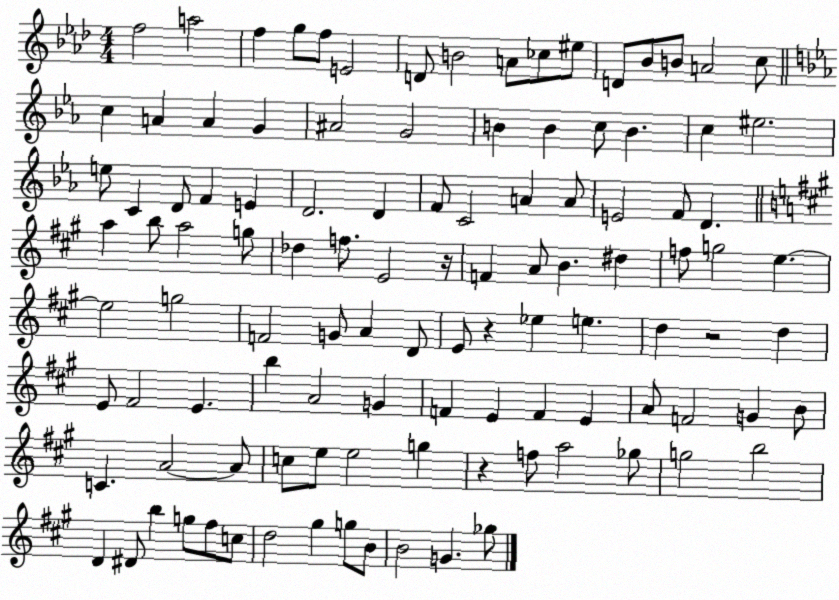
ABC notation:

X:1
T:
M:4/4
L:1/8
K:Ab
f4 =a4 | f2 g f =E4 | =D =B4 =A _c ^e | =D B =B =A4 c ||
K:Eb
c2 =A2 =A2 G2 | ^A4 G4 | =B2 =B2 c =B3 | c2 ^e6 |
=e C2 D F2 =E2 | D6 D2 | F C4 =A2 =A | =E4 F D3 ||
K:A
a2 b a4 =g | _d2 =f3/2 E4 z/2 | =F2 A B3 ^d2 | =f =g4 e3- |
e4 =g4 | =F4 =G A2 D | E z2 _e2 =e3 | d2 z4 d2 |
E F4 E3 | b2 A4 =G2 | =F2 E2 =F2 E2 | A =F4 =G2 B |
=C3 A4- A | =c e e4 =g2 | z2 =f a4 _g | =g4 b4 |
D2 ^D b2 =g f =c | d4 g2 =g B | B4 =G3 _g |]